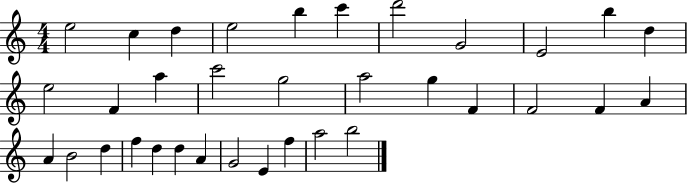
X:1
T:
M:4/4
L:1/8
K:C
e4 c2 d2 | e4 b2 c'2 | d'4 G4 | E4 b2 d2 |
e4 F2 a2 | c'4 g4 | a4 g2 F2 | F4 F2 A2 |
A2 B4 d2 | f2 d2 d2 A2 | G4 E2 f2 | a4 b4 |]